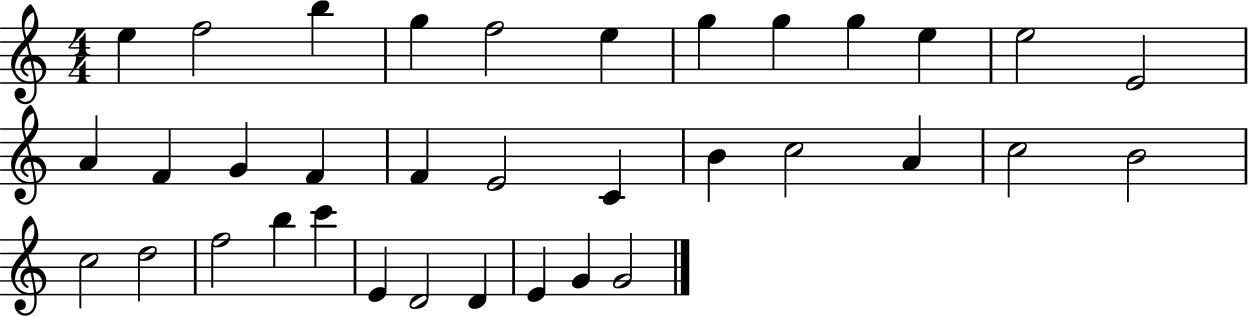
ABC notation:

X:1
T:
M:4/4
L:1/8
K:C
e2 f4 b2 | g2 f4 e2 | g2 g2 g2 e2 | e4 E4 |
A2 F2 G2 F2 | F2 E4 C2 | B2 c4 A2 | c4 B4 |
c4 d4 | f4 b2 c'2 | E2 D4 D2 | E2 G2 G4 |]